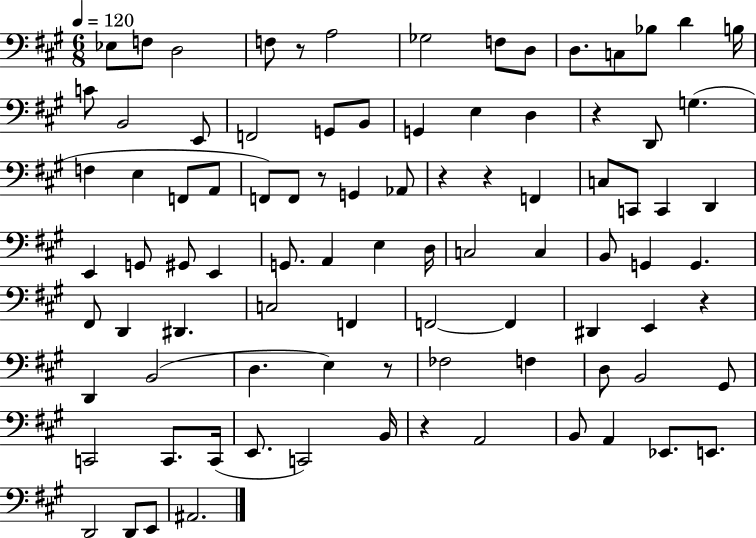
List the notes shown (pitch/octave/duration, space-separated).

Eb3/e F3/e D3/h F3/e R/e A3/h Gb3/h F3/e D3/e D3/e. C3/e Bb3/e D4/q B3/s C4/e B2/h E2/e F2/h G2/e B2/e G2/q E3/q D3/q R/q D2/e G3/q. F3/q E3/q F2/e A2/e F2/e F2/e R/e G2/q Ab2/e R/q R/q F2/q C3/e C2/e C2/q D2/q E2/q G2/e G#2/e E2/q G2/e. A2/q E3/q D3/s C3/h C3/q B2/e G2/q G2/q. F#2/e D2/q D#2/q. C3/h F2/q F2/h F2/q D#2/q E2/q R/q D2/q B2/h D3/q. E3/q R/e Fb3/h F3/q D3/e B2/h G#2/e C2/h C2/e. C2/s E2/e. C2/h B2/s R/q A2/h B2/e A2/q Eb2/e. E2/e. D2/h D2/e E2/e A#2/h.